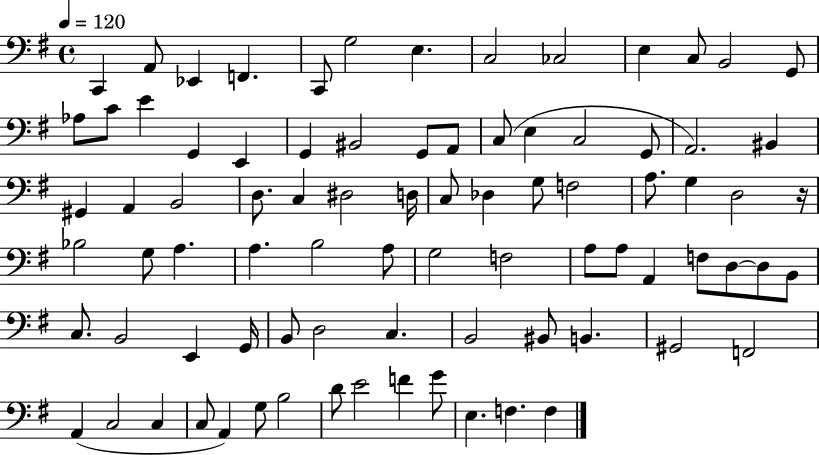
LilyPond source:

{
  \clef bass
  \time 4/4
  \defaultTimeSignature
  \key g \major
  \tempo 4 = 120
  c,4 a,8 ees,4 f,4. | c,8 g2 e4. | c2 ces2 | e4 c8 b,2 g,8 | \break aes8 c'8 e'4 g,4 e,4 | g,4 bis,2 g,8 a,8 | c8( e4 c2 g,8 | a,2.) bis,4 | \break gis,4 a,4 b,2 | d8. c4 dis2 d16 | c8 des4 g8 f2 | a8. g4 d2 r16 | \break bes2 g8 a4. | a4. b2 a8 | g2 f2 | a8 a8 a,4 f8 d8~ d8 b,8 | \break c8. b,2 e,4 g,16 | b,8 d2 c4. | b,2 bis,8 b,4. | gis,2 f,2 | \break a,4( c2 c4 | c8 a,4) g8 b2 | d'8 e'2 f'4 g'8 | e4. f4. f4 | \break \bar "|."
}